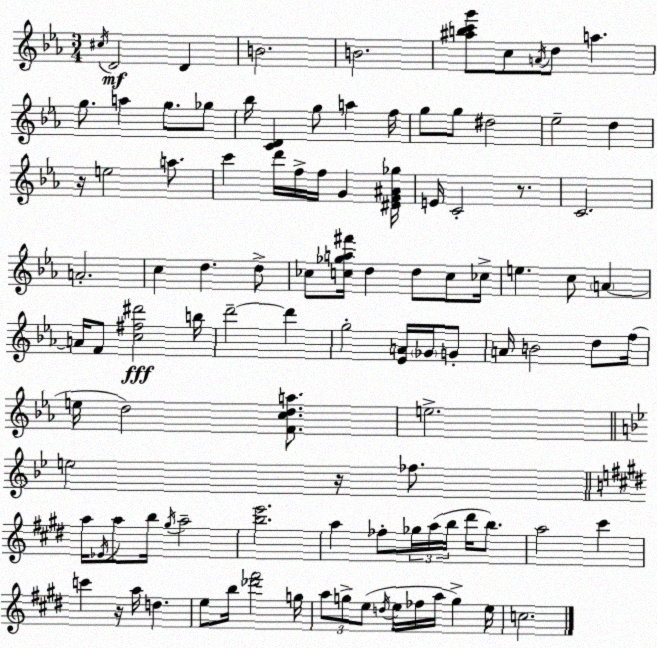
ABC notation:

X:1
T:
M:3/4
L:1/8
K:Cm
{/^c/2} !mf!D4 D2 | =B6 | =B6 | [^a=bc'g'] c {/=A/2} d =a3 |
g3/2 =a2 g3/2 _g | b/2 [CD]2 g =a2 f/2 | g g ^d4 | !tenuto!e4 d2 |
z/2 =e4 =a3/2 | c'2 d'/2 !accent!f/2 f/2 G2 [^DF^A_g]/2 | =E/2 .C4 z3/2 | C6 |
.=A6 | c2 d3 !accent!d | _c [=c_g=a^f']/2 d2 d =c !accent!_c/2 | =e3 c =A2- |
=A/2 F !fff![c^f^d']4 =b/2 | !tenuto!d'4- d'2 | .g4 [E=A]/2 _G/2 .=G | =A/2 =B4 d (f/2 |
=e/2 d4) [Fcd=a]3/2 | !accent!=e6 ||
K:Gm
=e4 z/2 _f3/2 ||
K:E
a/2 {/_E/2} a b/2 {/g/2} !tenuto!a4 | [be']6 | a2 ._f (3_g/2 (a/2 b/2 d'/2 b3/2) | a4 c'2 |
=c'2 z/2 a/2 =d3 | e b/2 [_d'f']4 =g/2 | (3a !accent!=g (e {/=d/2} e/2 _f/2 a/2 !accent!=g2) e/2 | =c6 |]